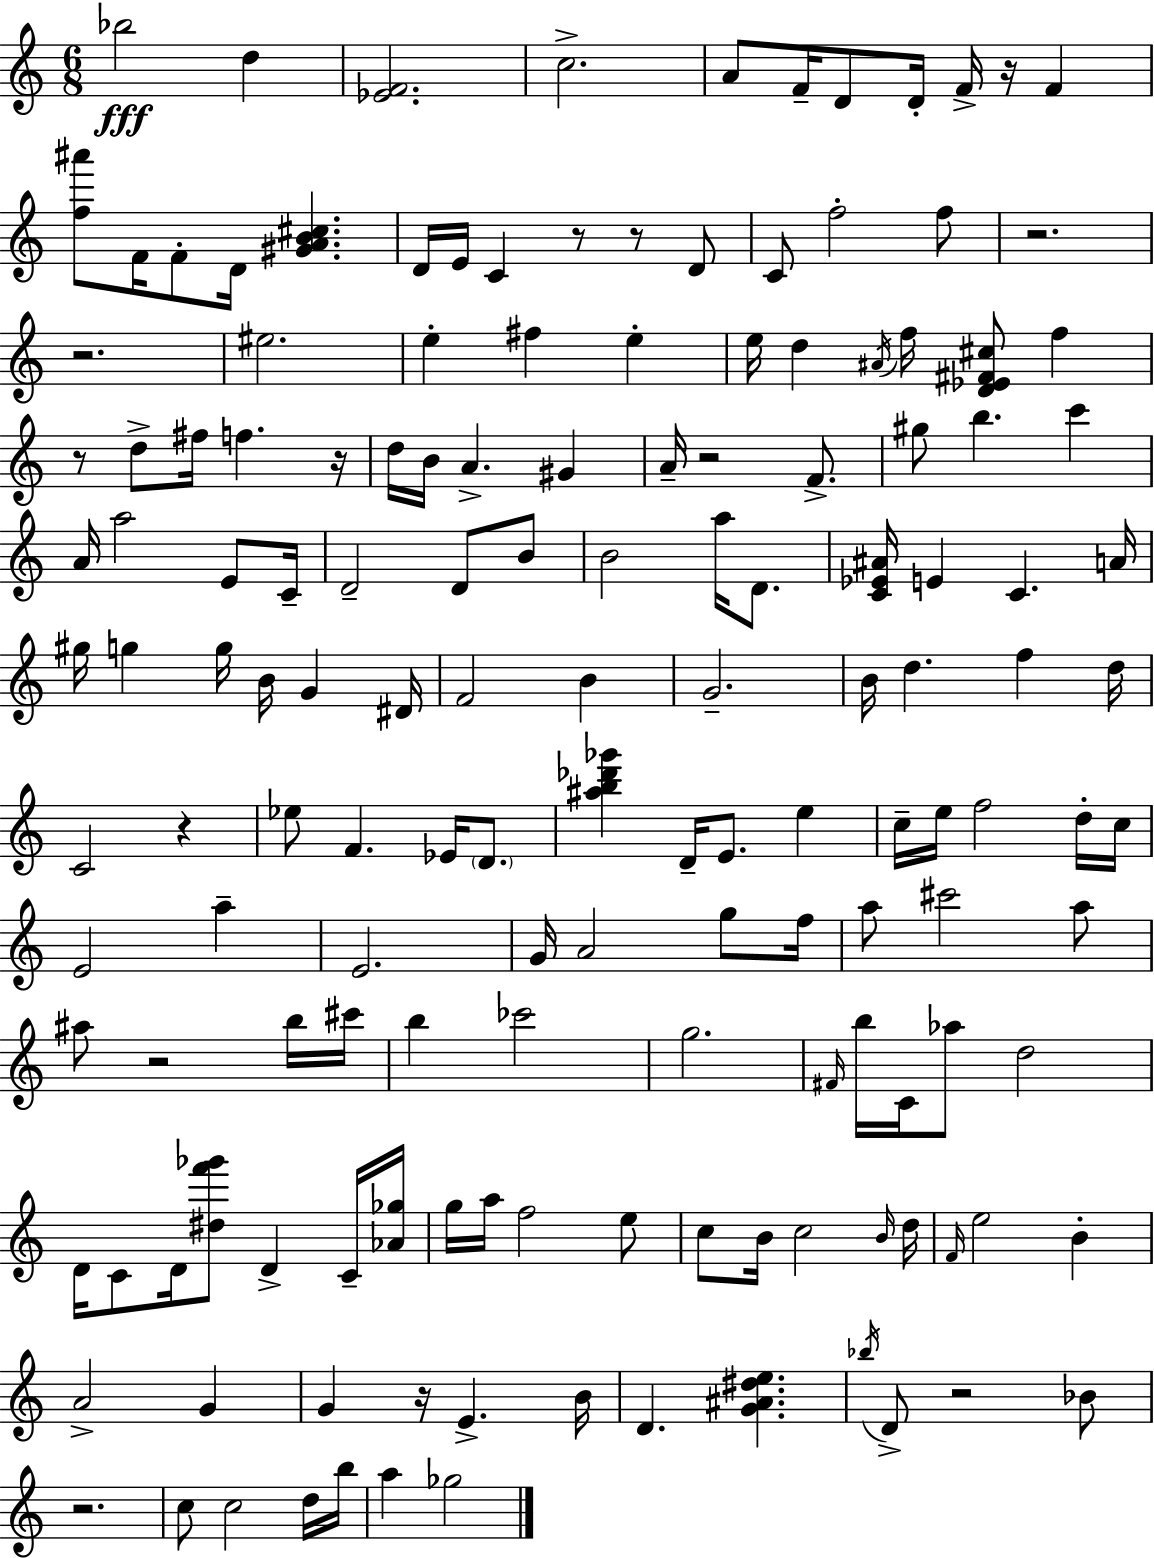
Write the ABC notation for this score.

X:1
T:
M:6/8
L:1/8
K:Am
!fff!_b4 d2 | [_EF]6 | !accent!c6 | A !tenuto!F/2 D .D/2 !accent!F/2 z/2 F2 |
[f^a'] F/2 .F D/2 [^G=AB^c]3 | D/2 E/2 C2 z z D | C .f4 f | z6 |
z6 | ^e6 | .e2 ^f2 .e2 | e/2 d2 {/^A/2} f/2 [D_E^F^c] =f2 |
z !accent!d ^f/2 =f3 z/2 | d/2 B/2 !accent!A3 ^G2 | !tenuto!A/2 z4 !accent!F3/2 | ^g b3 c'2 |
A/2 a4 E !tenuto!C/2 | !tenuto!D4 D B | B4 a/2 D3/2 | [C_E^A]/2 =E2 C3 =A/2 |
^g/2 =g2 =g/2 B/2 =G2 ^D/2 | F4 B2 | !tenuto!G6 | B/2 d3 f2 d/2 |
C4 z2 | _e F3 _E/2 D3/2 | [^ab_d'_g']2 !tenuto!=D/2 E3/2 e2 | !tenuto!c/2 e/2 f4 .d/2 c/2 |
E4 !tenuto!a2 | E6 | G/2 A4 g f/2 | a ^c'4 a |
^a z4 b/2 ^c'/2 | b2 _c'4 | g6 | {^F/2} b/2 C/2 _a d4 |
D/2 C D/2 [^df'_g'] !accent!=D2 !tenuto!C/2 [_A_g]/2 | g/2 a/2 f4 e | c B/2 c4 {B/2} d/2 | {F/2} e4 .B2 |
!accent!A4 G2 | G2 z/2 !accent!E3 B/2 | D3 [G^A^de]3 | {/_b/2} !accent!D z4 _B |
z6 | c c4 d/2 b/2 | a2 _g4 |]